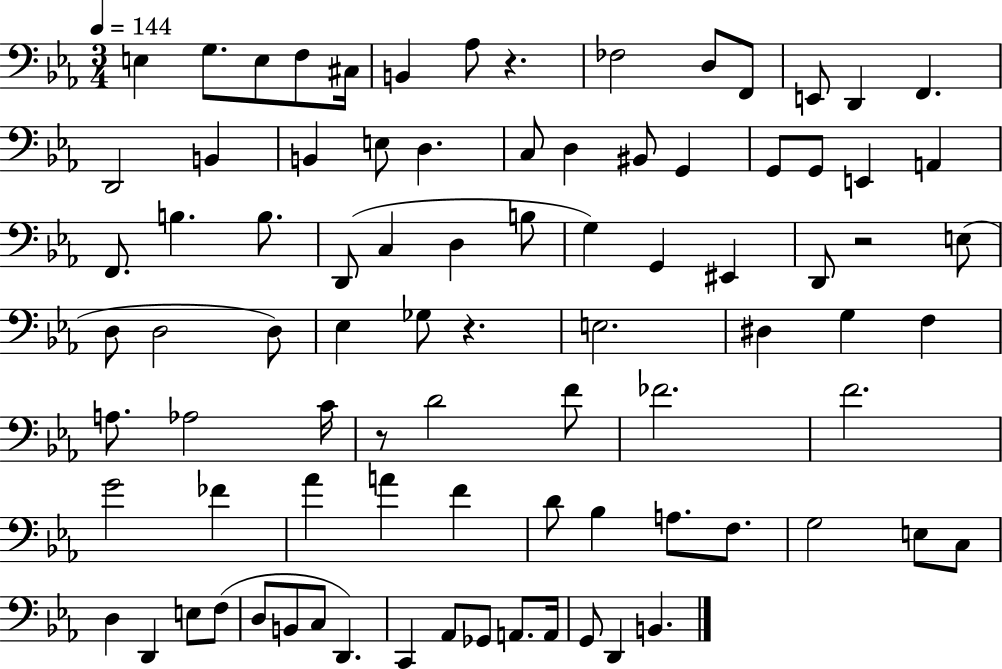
X:1
T:
M:3/4
L:1/8
Q:1/4=144
K:Eb clef=bass
=E,2 G,3/2 =E, F, ^C,/2 | =B,,2 A, z3 | _F,4 D, =F,, | =E,, D,,2 F,,3 |
D,,4 =B,,2 | =B,,2 =E, D,3 | C, D,2 ^B,, G,,2 | G,, G,, =E,,2 =A,,2 |
F,,3/2 =B,3 =B,3/2 | (D,, C,2 D,2 =B, | G,2) G,,2 ^E,,2 | D,, z4 (=E, |
D, D,4 D,) | E,2 _G, z3 | =E,6 | ^D,2 G,2 F,2 |
=A,3/2 _A,4 C/2 | z D4 F | _F6 | F6 |
G4 _F2 | A2 =A2 F2 | D B,2 =A,3/2 F,3/2 | G,4 =E, C, |
D,2 D,,2 =E, (F, | D, =B,, C, D,,3) | C,,2 A,, _G,, =A,,3/2 =A,,/2 | G,, D,,2 =B,,3 |]